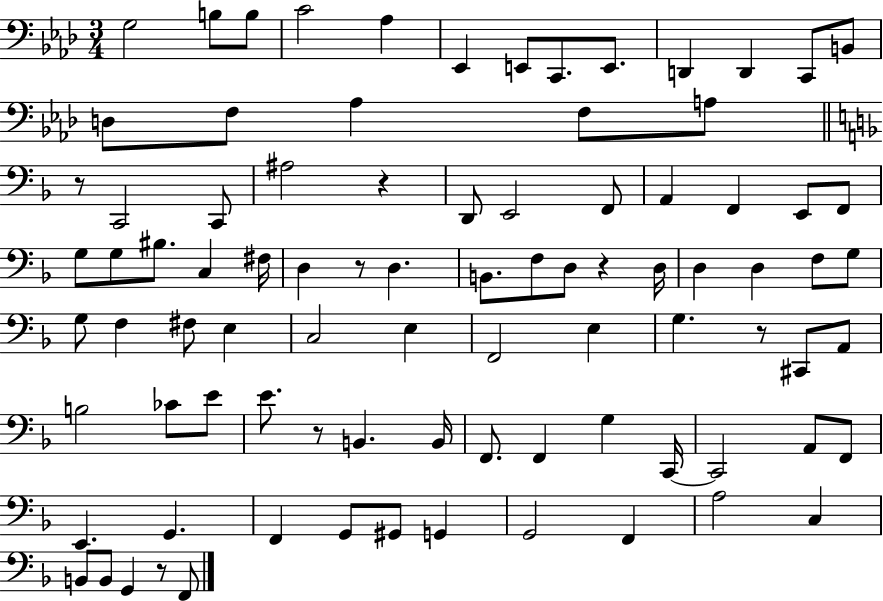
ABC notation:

X:1
T:
M:3/4
L:1/8
K:Ab clef=bass
G,4 =B, =B, | C4 A,2 | E,,2 =E,, C,,3/2 =E,,3/2 | =D,,2 =D,,2 C,, =B,, |
=D, F, A,2 F, =A, ||
K:F clef=bass
z C,,4 C,, | ^A,4 z2 | D,, E,,4 F,, | A,,2 F,,2 E,, F,, |
G, G, ^B,3/2 C,2 ^F,/2 | D,2 z D,3 | =B,,3/2 F, D, z2 D,/2 | D,2 D,2 F, G, |
G, F,2 ^F, E,2 | C,4 E,2 | F,,4 E,2 | G,3 z ^C,, A,, |
=B,4 _C E | E3/2 z =B,,3 =B,,/2 | F,,3/2 F,,2 G,2 C,,/2- | C,,4 A,, F,, |
E,,3 G,,3 | F,,2 G,, ^G,, =G,,2 | G,,4 F,,2 | A,4 C,2 |
=B,, =B,, G,,2 z F,, |]